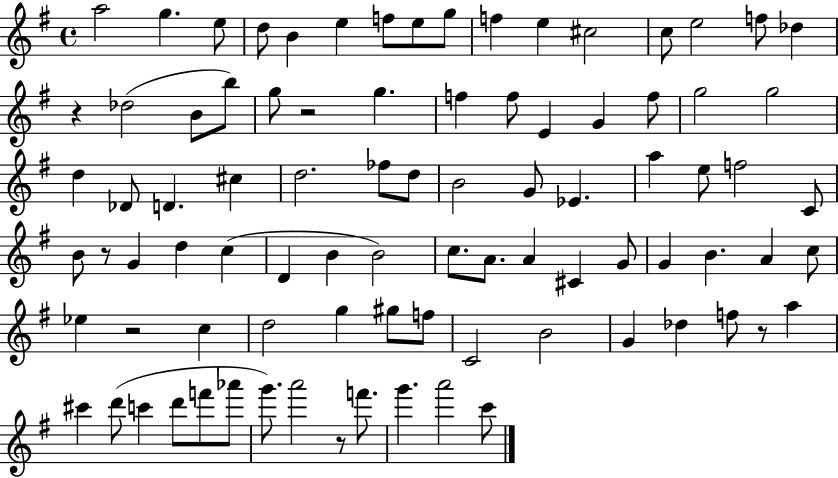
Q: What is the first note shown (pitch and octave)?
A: A5